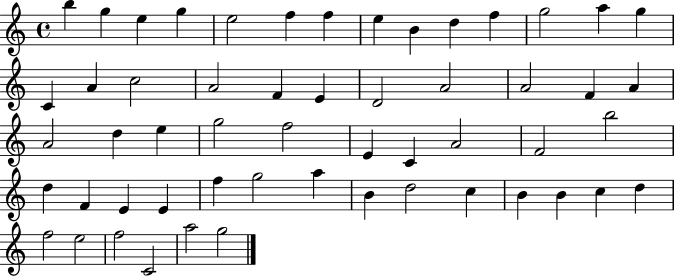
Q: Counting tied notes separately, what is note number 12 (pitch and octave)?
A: G5